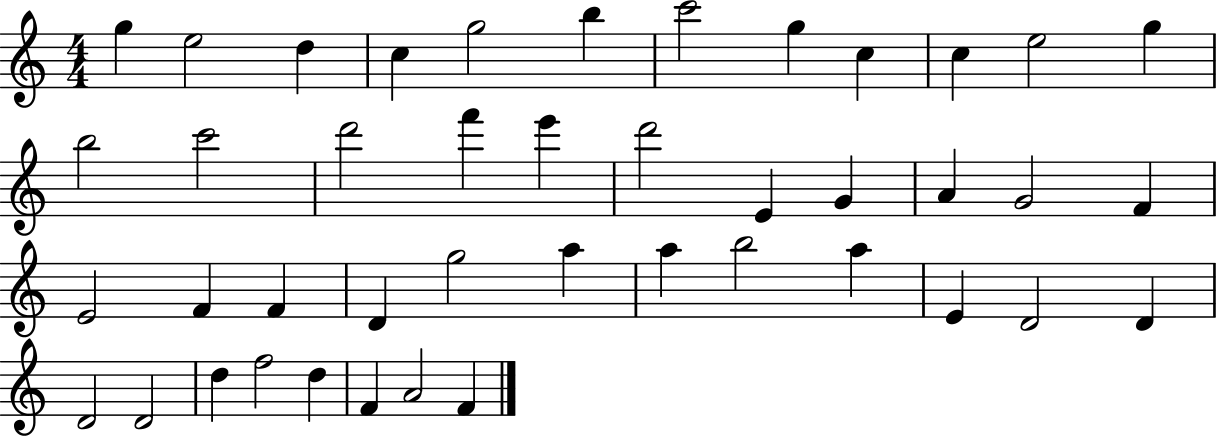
{
  \clef treble
  \numericTimeSignature
  \time 4/4
  \key c \major
  g''4 e''2 d''4 | c''4 g''2 b''4 | c'''2 g''4 c''4 | c''4 e''2 g''4 | \break b''2 c'''2 | d'''2 f'''4 e'''4 | d'''2 e'4 g'4 | a'4 g'2 f'4 | \break e'2 f'4 f'4 | d'4 g''2 a''4 | a''4 b''2 a''4 | e'4 d'2 d'4 | \break d'2 d'2 | d''4 f''2 d''4 | f'4 a'2 f'4 | \bar "|."
}